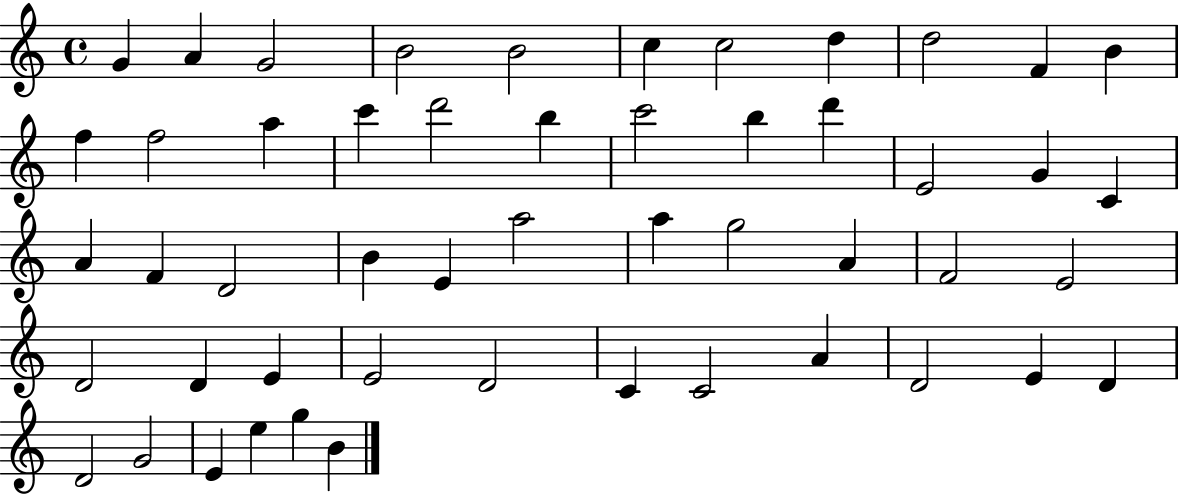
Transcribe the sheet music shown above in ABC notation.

X:1
T:
M:C
L:1/8
K:C
G2 A2 G4 | B4 B4 | c2 c4 d2 | d4 F2 B2 |
f2 f4 a2 | c'2 d'4 b2 | c'4 b2 d'2 | E4 G2 C2 |
A2 F2 D4 | B2 E2 a4 | a2 g4 A2 | F4 E4 |
D4 D2 E2 | E4 D4 | C2 C4 A2 | D4 E2 D2 |
D4 G4 | E2 e2 g2 B2 |]